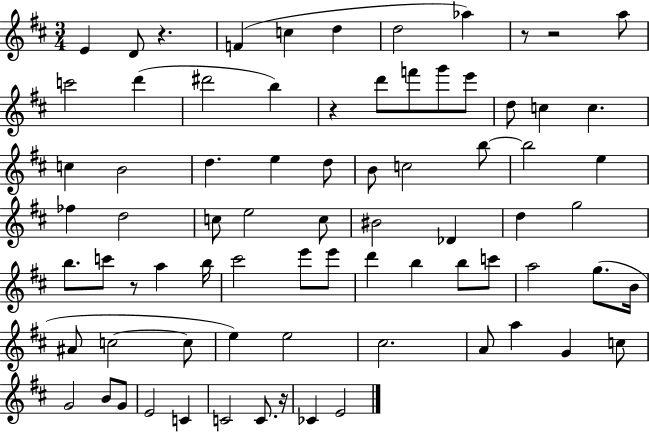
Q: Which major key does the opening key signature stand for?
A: D major